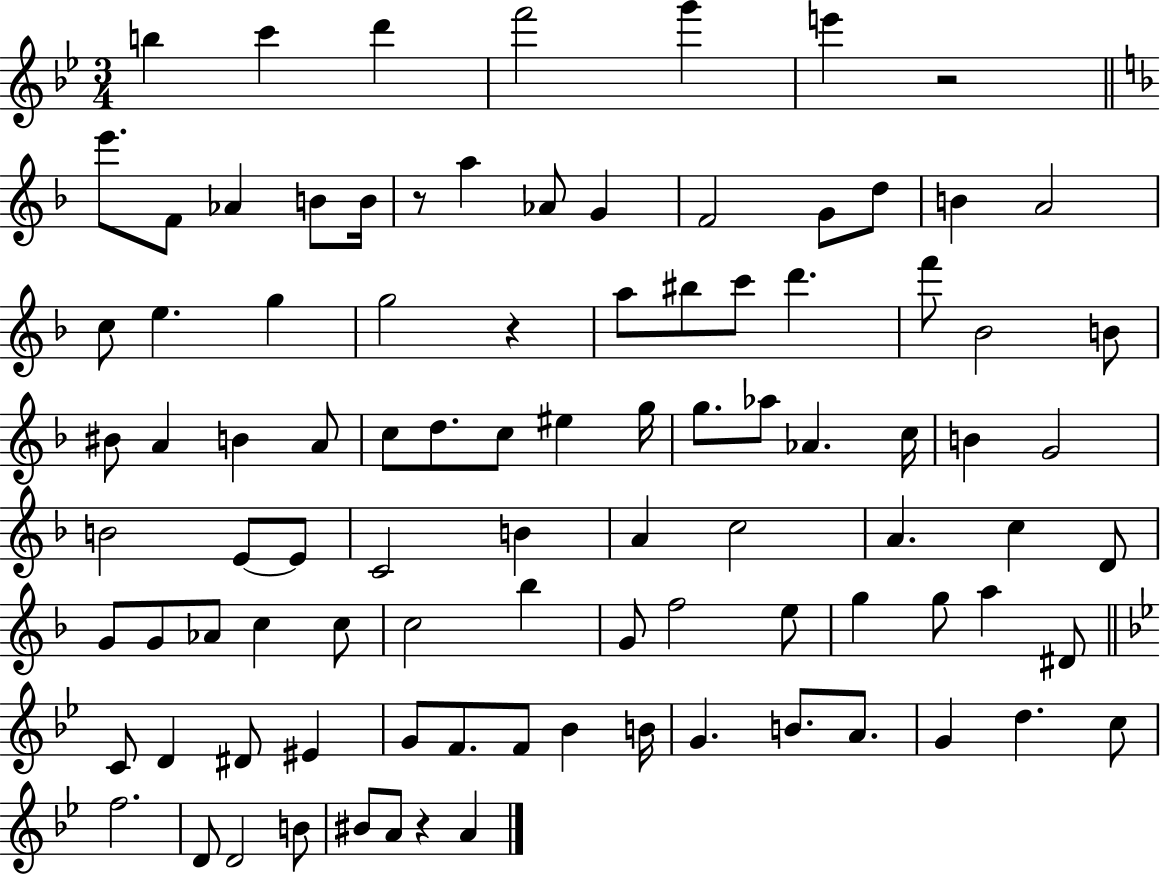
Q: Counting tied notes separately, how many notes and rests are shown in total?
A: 95